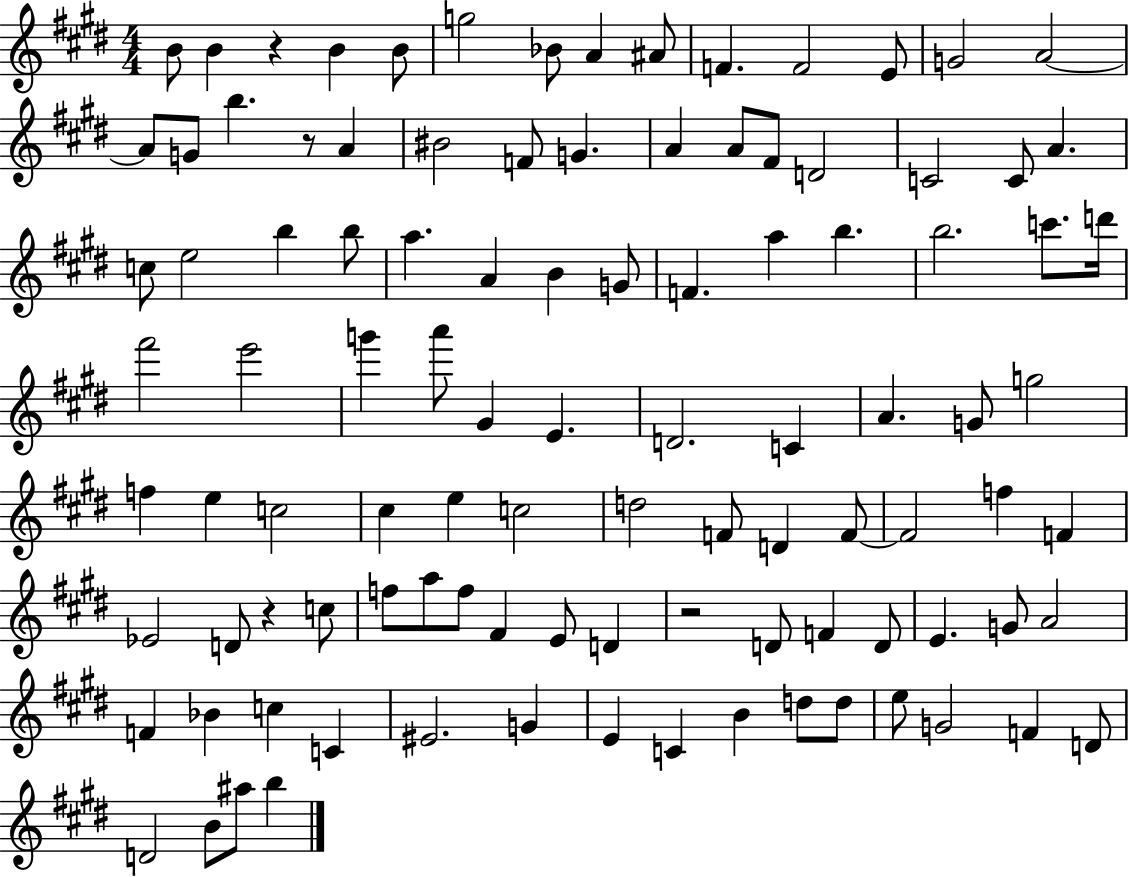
X:1
T:
M:4/4
L:1/8
K:E
B B2 z2 B2 B | =g4 _B A2 ^A | =F3 =F4 E | =G4 A4- |
A =G b3 z A2 | ^B4 =F =G3 | A2 A F =D4 | =C4 =C A3 |
=c e4 b2 b | a3 A2 B2 =G | =F3 a2 b3 | b6 =c'3/2 =d'/2 |
f'4 e'4 | =g'2 a' ^G2 E3 | =D6 =C2 | A3 =G =g4 |
=f2 e2 =c4 | c2 e2 =c4 | =d4 =F =D2 =F- | =F4 =f2 =F2 |
_E4 =D z2 =c | =f a =f ^F2 E =D2 | z4 =D =F2 =D | E3 =G A4 |
=F2 _B2 =c2 =C2 | ^E6 =G2 | E2 =C2 B2 =d =d | e =G4 =F2 =D |
=D4 B ^a b2 |]